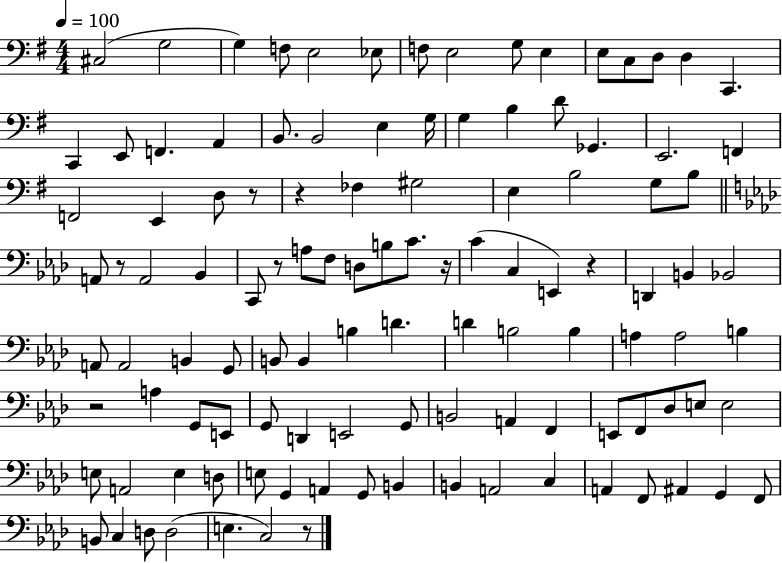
X:1
T:
M:4/4
L:1/8
Q:1/4=100
K:G clef=bass
(^C,4 G,4 | G,2) =F, E,4 _E, | =F, E,4 G, E,2 | E, C, D, D,2 C,,3 |
C,,2 E,, =F,,3 A,,2 | B,,3/2 B,,4 E,2 G,/2 | G,2 B,2 D _G,,3 | E,,6 =F,,2 |
=F,,4 E,,2 D, z | z2 _F,2 ^G,4 | E,2 B,4 G, B, ||
K:Ab clef=bass
=A,, z =A,,4 B,,2 | C,, z =A, F, =D, =B, C3/2 z/2 | (C2 C,2 =E,,2) z2 | =D,,2 =B,,2 _B,,4 |
=A,, =A,,4 =B,,2 G,, | =B,, =B,,2 =B,2 =D3 | =D2 =B,4 =B,2 | =A,2 =A,4 =B,2 |
z4 =A,2 G,, =E,, | G,, =D,,2 =E,,4 G,, | =B,,4 =A,,2 F,,2 | =E,, F,, D, =E, =E,4 |
=E, =A,,4 =E,2 =D, | =E, G,,2 =A,,2 G,, =B,,2 | =B,,2 =A,,4 C,2 | =A,,2 F,, ^A,,2 G,,2 F,, |
=B,, C,2 =D, (=D,4 | =E,3 C,4) z |]